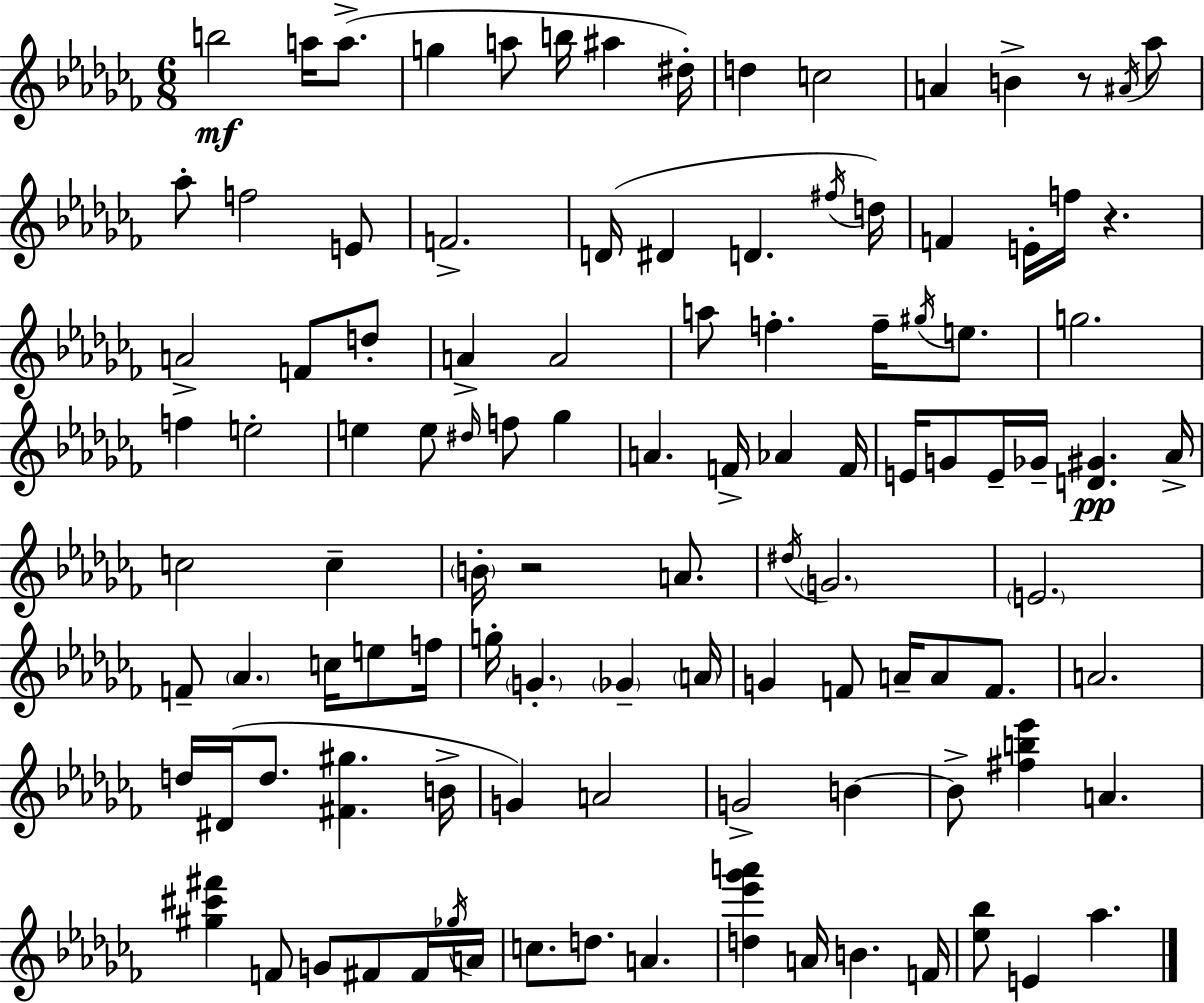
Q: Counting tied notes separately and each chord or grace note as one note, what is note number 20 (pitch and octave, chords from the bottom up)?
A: D#4